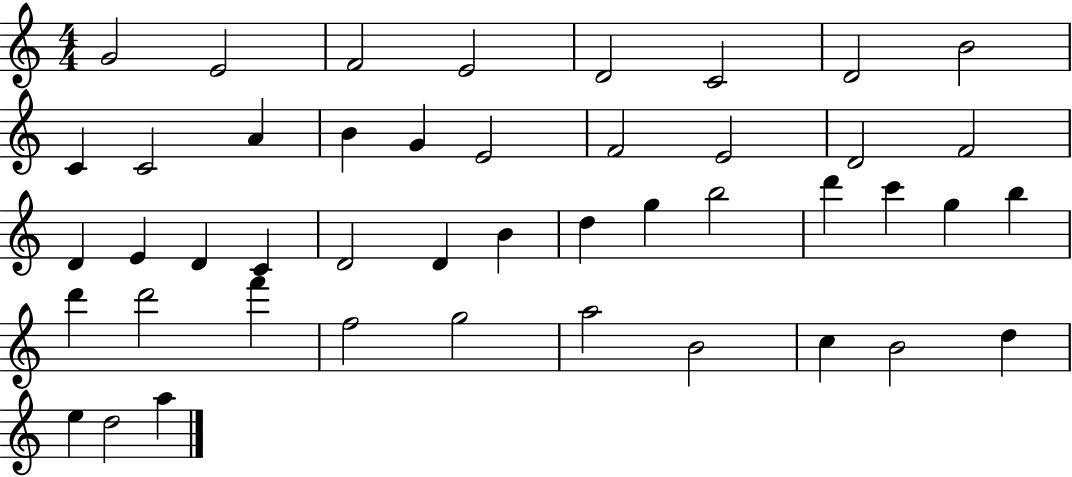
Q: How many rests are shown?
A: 0